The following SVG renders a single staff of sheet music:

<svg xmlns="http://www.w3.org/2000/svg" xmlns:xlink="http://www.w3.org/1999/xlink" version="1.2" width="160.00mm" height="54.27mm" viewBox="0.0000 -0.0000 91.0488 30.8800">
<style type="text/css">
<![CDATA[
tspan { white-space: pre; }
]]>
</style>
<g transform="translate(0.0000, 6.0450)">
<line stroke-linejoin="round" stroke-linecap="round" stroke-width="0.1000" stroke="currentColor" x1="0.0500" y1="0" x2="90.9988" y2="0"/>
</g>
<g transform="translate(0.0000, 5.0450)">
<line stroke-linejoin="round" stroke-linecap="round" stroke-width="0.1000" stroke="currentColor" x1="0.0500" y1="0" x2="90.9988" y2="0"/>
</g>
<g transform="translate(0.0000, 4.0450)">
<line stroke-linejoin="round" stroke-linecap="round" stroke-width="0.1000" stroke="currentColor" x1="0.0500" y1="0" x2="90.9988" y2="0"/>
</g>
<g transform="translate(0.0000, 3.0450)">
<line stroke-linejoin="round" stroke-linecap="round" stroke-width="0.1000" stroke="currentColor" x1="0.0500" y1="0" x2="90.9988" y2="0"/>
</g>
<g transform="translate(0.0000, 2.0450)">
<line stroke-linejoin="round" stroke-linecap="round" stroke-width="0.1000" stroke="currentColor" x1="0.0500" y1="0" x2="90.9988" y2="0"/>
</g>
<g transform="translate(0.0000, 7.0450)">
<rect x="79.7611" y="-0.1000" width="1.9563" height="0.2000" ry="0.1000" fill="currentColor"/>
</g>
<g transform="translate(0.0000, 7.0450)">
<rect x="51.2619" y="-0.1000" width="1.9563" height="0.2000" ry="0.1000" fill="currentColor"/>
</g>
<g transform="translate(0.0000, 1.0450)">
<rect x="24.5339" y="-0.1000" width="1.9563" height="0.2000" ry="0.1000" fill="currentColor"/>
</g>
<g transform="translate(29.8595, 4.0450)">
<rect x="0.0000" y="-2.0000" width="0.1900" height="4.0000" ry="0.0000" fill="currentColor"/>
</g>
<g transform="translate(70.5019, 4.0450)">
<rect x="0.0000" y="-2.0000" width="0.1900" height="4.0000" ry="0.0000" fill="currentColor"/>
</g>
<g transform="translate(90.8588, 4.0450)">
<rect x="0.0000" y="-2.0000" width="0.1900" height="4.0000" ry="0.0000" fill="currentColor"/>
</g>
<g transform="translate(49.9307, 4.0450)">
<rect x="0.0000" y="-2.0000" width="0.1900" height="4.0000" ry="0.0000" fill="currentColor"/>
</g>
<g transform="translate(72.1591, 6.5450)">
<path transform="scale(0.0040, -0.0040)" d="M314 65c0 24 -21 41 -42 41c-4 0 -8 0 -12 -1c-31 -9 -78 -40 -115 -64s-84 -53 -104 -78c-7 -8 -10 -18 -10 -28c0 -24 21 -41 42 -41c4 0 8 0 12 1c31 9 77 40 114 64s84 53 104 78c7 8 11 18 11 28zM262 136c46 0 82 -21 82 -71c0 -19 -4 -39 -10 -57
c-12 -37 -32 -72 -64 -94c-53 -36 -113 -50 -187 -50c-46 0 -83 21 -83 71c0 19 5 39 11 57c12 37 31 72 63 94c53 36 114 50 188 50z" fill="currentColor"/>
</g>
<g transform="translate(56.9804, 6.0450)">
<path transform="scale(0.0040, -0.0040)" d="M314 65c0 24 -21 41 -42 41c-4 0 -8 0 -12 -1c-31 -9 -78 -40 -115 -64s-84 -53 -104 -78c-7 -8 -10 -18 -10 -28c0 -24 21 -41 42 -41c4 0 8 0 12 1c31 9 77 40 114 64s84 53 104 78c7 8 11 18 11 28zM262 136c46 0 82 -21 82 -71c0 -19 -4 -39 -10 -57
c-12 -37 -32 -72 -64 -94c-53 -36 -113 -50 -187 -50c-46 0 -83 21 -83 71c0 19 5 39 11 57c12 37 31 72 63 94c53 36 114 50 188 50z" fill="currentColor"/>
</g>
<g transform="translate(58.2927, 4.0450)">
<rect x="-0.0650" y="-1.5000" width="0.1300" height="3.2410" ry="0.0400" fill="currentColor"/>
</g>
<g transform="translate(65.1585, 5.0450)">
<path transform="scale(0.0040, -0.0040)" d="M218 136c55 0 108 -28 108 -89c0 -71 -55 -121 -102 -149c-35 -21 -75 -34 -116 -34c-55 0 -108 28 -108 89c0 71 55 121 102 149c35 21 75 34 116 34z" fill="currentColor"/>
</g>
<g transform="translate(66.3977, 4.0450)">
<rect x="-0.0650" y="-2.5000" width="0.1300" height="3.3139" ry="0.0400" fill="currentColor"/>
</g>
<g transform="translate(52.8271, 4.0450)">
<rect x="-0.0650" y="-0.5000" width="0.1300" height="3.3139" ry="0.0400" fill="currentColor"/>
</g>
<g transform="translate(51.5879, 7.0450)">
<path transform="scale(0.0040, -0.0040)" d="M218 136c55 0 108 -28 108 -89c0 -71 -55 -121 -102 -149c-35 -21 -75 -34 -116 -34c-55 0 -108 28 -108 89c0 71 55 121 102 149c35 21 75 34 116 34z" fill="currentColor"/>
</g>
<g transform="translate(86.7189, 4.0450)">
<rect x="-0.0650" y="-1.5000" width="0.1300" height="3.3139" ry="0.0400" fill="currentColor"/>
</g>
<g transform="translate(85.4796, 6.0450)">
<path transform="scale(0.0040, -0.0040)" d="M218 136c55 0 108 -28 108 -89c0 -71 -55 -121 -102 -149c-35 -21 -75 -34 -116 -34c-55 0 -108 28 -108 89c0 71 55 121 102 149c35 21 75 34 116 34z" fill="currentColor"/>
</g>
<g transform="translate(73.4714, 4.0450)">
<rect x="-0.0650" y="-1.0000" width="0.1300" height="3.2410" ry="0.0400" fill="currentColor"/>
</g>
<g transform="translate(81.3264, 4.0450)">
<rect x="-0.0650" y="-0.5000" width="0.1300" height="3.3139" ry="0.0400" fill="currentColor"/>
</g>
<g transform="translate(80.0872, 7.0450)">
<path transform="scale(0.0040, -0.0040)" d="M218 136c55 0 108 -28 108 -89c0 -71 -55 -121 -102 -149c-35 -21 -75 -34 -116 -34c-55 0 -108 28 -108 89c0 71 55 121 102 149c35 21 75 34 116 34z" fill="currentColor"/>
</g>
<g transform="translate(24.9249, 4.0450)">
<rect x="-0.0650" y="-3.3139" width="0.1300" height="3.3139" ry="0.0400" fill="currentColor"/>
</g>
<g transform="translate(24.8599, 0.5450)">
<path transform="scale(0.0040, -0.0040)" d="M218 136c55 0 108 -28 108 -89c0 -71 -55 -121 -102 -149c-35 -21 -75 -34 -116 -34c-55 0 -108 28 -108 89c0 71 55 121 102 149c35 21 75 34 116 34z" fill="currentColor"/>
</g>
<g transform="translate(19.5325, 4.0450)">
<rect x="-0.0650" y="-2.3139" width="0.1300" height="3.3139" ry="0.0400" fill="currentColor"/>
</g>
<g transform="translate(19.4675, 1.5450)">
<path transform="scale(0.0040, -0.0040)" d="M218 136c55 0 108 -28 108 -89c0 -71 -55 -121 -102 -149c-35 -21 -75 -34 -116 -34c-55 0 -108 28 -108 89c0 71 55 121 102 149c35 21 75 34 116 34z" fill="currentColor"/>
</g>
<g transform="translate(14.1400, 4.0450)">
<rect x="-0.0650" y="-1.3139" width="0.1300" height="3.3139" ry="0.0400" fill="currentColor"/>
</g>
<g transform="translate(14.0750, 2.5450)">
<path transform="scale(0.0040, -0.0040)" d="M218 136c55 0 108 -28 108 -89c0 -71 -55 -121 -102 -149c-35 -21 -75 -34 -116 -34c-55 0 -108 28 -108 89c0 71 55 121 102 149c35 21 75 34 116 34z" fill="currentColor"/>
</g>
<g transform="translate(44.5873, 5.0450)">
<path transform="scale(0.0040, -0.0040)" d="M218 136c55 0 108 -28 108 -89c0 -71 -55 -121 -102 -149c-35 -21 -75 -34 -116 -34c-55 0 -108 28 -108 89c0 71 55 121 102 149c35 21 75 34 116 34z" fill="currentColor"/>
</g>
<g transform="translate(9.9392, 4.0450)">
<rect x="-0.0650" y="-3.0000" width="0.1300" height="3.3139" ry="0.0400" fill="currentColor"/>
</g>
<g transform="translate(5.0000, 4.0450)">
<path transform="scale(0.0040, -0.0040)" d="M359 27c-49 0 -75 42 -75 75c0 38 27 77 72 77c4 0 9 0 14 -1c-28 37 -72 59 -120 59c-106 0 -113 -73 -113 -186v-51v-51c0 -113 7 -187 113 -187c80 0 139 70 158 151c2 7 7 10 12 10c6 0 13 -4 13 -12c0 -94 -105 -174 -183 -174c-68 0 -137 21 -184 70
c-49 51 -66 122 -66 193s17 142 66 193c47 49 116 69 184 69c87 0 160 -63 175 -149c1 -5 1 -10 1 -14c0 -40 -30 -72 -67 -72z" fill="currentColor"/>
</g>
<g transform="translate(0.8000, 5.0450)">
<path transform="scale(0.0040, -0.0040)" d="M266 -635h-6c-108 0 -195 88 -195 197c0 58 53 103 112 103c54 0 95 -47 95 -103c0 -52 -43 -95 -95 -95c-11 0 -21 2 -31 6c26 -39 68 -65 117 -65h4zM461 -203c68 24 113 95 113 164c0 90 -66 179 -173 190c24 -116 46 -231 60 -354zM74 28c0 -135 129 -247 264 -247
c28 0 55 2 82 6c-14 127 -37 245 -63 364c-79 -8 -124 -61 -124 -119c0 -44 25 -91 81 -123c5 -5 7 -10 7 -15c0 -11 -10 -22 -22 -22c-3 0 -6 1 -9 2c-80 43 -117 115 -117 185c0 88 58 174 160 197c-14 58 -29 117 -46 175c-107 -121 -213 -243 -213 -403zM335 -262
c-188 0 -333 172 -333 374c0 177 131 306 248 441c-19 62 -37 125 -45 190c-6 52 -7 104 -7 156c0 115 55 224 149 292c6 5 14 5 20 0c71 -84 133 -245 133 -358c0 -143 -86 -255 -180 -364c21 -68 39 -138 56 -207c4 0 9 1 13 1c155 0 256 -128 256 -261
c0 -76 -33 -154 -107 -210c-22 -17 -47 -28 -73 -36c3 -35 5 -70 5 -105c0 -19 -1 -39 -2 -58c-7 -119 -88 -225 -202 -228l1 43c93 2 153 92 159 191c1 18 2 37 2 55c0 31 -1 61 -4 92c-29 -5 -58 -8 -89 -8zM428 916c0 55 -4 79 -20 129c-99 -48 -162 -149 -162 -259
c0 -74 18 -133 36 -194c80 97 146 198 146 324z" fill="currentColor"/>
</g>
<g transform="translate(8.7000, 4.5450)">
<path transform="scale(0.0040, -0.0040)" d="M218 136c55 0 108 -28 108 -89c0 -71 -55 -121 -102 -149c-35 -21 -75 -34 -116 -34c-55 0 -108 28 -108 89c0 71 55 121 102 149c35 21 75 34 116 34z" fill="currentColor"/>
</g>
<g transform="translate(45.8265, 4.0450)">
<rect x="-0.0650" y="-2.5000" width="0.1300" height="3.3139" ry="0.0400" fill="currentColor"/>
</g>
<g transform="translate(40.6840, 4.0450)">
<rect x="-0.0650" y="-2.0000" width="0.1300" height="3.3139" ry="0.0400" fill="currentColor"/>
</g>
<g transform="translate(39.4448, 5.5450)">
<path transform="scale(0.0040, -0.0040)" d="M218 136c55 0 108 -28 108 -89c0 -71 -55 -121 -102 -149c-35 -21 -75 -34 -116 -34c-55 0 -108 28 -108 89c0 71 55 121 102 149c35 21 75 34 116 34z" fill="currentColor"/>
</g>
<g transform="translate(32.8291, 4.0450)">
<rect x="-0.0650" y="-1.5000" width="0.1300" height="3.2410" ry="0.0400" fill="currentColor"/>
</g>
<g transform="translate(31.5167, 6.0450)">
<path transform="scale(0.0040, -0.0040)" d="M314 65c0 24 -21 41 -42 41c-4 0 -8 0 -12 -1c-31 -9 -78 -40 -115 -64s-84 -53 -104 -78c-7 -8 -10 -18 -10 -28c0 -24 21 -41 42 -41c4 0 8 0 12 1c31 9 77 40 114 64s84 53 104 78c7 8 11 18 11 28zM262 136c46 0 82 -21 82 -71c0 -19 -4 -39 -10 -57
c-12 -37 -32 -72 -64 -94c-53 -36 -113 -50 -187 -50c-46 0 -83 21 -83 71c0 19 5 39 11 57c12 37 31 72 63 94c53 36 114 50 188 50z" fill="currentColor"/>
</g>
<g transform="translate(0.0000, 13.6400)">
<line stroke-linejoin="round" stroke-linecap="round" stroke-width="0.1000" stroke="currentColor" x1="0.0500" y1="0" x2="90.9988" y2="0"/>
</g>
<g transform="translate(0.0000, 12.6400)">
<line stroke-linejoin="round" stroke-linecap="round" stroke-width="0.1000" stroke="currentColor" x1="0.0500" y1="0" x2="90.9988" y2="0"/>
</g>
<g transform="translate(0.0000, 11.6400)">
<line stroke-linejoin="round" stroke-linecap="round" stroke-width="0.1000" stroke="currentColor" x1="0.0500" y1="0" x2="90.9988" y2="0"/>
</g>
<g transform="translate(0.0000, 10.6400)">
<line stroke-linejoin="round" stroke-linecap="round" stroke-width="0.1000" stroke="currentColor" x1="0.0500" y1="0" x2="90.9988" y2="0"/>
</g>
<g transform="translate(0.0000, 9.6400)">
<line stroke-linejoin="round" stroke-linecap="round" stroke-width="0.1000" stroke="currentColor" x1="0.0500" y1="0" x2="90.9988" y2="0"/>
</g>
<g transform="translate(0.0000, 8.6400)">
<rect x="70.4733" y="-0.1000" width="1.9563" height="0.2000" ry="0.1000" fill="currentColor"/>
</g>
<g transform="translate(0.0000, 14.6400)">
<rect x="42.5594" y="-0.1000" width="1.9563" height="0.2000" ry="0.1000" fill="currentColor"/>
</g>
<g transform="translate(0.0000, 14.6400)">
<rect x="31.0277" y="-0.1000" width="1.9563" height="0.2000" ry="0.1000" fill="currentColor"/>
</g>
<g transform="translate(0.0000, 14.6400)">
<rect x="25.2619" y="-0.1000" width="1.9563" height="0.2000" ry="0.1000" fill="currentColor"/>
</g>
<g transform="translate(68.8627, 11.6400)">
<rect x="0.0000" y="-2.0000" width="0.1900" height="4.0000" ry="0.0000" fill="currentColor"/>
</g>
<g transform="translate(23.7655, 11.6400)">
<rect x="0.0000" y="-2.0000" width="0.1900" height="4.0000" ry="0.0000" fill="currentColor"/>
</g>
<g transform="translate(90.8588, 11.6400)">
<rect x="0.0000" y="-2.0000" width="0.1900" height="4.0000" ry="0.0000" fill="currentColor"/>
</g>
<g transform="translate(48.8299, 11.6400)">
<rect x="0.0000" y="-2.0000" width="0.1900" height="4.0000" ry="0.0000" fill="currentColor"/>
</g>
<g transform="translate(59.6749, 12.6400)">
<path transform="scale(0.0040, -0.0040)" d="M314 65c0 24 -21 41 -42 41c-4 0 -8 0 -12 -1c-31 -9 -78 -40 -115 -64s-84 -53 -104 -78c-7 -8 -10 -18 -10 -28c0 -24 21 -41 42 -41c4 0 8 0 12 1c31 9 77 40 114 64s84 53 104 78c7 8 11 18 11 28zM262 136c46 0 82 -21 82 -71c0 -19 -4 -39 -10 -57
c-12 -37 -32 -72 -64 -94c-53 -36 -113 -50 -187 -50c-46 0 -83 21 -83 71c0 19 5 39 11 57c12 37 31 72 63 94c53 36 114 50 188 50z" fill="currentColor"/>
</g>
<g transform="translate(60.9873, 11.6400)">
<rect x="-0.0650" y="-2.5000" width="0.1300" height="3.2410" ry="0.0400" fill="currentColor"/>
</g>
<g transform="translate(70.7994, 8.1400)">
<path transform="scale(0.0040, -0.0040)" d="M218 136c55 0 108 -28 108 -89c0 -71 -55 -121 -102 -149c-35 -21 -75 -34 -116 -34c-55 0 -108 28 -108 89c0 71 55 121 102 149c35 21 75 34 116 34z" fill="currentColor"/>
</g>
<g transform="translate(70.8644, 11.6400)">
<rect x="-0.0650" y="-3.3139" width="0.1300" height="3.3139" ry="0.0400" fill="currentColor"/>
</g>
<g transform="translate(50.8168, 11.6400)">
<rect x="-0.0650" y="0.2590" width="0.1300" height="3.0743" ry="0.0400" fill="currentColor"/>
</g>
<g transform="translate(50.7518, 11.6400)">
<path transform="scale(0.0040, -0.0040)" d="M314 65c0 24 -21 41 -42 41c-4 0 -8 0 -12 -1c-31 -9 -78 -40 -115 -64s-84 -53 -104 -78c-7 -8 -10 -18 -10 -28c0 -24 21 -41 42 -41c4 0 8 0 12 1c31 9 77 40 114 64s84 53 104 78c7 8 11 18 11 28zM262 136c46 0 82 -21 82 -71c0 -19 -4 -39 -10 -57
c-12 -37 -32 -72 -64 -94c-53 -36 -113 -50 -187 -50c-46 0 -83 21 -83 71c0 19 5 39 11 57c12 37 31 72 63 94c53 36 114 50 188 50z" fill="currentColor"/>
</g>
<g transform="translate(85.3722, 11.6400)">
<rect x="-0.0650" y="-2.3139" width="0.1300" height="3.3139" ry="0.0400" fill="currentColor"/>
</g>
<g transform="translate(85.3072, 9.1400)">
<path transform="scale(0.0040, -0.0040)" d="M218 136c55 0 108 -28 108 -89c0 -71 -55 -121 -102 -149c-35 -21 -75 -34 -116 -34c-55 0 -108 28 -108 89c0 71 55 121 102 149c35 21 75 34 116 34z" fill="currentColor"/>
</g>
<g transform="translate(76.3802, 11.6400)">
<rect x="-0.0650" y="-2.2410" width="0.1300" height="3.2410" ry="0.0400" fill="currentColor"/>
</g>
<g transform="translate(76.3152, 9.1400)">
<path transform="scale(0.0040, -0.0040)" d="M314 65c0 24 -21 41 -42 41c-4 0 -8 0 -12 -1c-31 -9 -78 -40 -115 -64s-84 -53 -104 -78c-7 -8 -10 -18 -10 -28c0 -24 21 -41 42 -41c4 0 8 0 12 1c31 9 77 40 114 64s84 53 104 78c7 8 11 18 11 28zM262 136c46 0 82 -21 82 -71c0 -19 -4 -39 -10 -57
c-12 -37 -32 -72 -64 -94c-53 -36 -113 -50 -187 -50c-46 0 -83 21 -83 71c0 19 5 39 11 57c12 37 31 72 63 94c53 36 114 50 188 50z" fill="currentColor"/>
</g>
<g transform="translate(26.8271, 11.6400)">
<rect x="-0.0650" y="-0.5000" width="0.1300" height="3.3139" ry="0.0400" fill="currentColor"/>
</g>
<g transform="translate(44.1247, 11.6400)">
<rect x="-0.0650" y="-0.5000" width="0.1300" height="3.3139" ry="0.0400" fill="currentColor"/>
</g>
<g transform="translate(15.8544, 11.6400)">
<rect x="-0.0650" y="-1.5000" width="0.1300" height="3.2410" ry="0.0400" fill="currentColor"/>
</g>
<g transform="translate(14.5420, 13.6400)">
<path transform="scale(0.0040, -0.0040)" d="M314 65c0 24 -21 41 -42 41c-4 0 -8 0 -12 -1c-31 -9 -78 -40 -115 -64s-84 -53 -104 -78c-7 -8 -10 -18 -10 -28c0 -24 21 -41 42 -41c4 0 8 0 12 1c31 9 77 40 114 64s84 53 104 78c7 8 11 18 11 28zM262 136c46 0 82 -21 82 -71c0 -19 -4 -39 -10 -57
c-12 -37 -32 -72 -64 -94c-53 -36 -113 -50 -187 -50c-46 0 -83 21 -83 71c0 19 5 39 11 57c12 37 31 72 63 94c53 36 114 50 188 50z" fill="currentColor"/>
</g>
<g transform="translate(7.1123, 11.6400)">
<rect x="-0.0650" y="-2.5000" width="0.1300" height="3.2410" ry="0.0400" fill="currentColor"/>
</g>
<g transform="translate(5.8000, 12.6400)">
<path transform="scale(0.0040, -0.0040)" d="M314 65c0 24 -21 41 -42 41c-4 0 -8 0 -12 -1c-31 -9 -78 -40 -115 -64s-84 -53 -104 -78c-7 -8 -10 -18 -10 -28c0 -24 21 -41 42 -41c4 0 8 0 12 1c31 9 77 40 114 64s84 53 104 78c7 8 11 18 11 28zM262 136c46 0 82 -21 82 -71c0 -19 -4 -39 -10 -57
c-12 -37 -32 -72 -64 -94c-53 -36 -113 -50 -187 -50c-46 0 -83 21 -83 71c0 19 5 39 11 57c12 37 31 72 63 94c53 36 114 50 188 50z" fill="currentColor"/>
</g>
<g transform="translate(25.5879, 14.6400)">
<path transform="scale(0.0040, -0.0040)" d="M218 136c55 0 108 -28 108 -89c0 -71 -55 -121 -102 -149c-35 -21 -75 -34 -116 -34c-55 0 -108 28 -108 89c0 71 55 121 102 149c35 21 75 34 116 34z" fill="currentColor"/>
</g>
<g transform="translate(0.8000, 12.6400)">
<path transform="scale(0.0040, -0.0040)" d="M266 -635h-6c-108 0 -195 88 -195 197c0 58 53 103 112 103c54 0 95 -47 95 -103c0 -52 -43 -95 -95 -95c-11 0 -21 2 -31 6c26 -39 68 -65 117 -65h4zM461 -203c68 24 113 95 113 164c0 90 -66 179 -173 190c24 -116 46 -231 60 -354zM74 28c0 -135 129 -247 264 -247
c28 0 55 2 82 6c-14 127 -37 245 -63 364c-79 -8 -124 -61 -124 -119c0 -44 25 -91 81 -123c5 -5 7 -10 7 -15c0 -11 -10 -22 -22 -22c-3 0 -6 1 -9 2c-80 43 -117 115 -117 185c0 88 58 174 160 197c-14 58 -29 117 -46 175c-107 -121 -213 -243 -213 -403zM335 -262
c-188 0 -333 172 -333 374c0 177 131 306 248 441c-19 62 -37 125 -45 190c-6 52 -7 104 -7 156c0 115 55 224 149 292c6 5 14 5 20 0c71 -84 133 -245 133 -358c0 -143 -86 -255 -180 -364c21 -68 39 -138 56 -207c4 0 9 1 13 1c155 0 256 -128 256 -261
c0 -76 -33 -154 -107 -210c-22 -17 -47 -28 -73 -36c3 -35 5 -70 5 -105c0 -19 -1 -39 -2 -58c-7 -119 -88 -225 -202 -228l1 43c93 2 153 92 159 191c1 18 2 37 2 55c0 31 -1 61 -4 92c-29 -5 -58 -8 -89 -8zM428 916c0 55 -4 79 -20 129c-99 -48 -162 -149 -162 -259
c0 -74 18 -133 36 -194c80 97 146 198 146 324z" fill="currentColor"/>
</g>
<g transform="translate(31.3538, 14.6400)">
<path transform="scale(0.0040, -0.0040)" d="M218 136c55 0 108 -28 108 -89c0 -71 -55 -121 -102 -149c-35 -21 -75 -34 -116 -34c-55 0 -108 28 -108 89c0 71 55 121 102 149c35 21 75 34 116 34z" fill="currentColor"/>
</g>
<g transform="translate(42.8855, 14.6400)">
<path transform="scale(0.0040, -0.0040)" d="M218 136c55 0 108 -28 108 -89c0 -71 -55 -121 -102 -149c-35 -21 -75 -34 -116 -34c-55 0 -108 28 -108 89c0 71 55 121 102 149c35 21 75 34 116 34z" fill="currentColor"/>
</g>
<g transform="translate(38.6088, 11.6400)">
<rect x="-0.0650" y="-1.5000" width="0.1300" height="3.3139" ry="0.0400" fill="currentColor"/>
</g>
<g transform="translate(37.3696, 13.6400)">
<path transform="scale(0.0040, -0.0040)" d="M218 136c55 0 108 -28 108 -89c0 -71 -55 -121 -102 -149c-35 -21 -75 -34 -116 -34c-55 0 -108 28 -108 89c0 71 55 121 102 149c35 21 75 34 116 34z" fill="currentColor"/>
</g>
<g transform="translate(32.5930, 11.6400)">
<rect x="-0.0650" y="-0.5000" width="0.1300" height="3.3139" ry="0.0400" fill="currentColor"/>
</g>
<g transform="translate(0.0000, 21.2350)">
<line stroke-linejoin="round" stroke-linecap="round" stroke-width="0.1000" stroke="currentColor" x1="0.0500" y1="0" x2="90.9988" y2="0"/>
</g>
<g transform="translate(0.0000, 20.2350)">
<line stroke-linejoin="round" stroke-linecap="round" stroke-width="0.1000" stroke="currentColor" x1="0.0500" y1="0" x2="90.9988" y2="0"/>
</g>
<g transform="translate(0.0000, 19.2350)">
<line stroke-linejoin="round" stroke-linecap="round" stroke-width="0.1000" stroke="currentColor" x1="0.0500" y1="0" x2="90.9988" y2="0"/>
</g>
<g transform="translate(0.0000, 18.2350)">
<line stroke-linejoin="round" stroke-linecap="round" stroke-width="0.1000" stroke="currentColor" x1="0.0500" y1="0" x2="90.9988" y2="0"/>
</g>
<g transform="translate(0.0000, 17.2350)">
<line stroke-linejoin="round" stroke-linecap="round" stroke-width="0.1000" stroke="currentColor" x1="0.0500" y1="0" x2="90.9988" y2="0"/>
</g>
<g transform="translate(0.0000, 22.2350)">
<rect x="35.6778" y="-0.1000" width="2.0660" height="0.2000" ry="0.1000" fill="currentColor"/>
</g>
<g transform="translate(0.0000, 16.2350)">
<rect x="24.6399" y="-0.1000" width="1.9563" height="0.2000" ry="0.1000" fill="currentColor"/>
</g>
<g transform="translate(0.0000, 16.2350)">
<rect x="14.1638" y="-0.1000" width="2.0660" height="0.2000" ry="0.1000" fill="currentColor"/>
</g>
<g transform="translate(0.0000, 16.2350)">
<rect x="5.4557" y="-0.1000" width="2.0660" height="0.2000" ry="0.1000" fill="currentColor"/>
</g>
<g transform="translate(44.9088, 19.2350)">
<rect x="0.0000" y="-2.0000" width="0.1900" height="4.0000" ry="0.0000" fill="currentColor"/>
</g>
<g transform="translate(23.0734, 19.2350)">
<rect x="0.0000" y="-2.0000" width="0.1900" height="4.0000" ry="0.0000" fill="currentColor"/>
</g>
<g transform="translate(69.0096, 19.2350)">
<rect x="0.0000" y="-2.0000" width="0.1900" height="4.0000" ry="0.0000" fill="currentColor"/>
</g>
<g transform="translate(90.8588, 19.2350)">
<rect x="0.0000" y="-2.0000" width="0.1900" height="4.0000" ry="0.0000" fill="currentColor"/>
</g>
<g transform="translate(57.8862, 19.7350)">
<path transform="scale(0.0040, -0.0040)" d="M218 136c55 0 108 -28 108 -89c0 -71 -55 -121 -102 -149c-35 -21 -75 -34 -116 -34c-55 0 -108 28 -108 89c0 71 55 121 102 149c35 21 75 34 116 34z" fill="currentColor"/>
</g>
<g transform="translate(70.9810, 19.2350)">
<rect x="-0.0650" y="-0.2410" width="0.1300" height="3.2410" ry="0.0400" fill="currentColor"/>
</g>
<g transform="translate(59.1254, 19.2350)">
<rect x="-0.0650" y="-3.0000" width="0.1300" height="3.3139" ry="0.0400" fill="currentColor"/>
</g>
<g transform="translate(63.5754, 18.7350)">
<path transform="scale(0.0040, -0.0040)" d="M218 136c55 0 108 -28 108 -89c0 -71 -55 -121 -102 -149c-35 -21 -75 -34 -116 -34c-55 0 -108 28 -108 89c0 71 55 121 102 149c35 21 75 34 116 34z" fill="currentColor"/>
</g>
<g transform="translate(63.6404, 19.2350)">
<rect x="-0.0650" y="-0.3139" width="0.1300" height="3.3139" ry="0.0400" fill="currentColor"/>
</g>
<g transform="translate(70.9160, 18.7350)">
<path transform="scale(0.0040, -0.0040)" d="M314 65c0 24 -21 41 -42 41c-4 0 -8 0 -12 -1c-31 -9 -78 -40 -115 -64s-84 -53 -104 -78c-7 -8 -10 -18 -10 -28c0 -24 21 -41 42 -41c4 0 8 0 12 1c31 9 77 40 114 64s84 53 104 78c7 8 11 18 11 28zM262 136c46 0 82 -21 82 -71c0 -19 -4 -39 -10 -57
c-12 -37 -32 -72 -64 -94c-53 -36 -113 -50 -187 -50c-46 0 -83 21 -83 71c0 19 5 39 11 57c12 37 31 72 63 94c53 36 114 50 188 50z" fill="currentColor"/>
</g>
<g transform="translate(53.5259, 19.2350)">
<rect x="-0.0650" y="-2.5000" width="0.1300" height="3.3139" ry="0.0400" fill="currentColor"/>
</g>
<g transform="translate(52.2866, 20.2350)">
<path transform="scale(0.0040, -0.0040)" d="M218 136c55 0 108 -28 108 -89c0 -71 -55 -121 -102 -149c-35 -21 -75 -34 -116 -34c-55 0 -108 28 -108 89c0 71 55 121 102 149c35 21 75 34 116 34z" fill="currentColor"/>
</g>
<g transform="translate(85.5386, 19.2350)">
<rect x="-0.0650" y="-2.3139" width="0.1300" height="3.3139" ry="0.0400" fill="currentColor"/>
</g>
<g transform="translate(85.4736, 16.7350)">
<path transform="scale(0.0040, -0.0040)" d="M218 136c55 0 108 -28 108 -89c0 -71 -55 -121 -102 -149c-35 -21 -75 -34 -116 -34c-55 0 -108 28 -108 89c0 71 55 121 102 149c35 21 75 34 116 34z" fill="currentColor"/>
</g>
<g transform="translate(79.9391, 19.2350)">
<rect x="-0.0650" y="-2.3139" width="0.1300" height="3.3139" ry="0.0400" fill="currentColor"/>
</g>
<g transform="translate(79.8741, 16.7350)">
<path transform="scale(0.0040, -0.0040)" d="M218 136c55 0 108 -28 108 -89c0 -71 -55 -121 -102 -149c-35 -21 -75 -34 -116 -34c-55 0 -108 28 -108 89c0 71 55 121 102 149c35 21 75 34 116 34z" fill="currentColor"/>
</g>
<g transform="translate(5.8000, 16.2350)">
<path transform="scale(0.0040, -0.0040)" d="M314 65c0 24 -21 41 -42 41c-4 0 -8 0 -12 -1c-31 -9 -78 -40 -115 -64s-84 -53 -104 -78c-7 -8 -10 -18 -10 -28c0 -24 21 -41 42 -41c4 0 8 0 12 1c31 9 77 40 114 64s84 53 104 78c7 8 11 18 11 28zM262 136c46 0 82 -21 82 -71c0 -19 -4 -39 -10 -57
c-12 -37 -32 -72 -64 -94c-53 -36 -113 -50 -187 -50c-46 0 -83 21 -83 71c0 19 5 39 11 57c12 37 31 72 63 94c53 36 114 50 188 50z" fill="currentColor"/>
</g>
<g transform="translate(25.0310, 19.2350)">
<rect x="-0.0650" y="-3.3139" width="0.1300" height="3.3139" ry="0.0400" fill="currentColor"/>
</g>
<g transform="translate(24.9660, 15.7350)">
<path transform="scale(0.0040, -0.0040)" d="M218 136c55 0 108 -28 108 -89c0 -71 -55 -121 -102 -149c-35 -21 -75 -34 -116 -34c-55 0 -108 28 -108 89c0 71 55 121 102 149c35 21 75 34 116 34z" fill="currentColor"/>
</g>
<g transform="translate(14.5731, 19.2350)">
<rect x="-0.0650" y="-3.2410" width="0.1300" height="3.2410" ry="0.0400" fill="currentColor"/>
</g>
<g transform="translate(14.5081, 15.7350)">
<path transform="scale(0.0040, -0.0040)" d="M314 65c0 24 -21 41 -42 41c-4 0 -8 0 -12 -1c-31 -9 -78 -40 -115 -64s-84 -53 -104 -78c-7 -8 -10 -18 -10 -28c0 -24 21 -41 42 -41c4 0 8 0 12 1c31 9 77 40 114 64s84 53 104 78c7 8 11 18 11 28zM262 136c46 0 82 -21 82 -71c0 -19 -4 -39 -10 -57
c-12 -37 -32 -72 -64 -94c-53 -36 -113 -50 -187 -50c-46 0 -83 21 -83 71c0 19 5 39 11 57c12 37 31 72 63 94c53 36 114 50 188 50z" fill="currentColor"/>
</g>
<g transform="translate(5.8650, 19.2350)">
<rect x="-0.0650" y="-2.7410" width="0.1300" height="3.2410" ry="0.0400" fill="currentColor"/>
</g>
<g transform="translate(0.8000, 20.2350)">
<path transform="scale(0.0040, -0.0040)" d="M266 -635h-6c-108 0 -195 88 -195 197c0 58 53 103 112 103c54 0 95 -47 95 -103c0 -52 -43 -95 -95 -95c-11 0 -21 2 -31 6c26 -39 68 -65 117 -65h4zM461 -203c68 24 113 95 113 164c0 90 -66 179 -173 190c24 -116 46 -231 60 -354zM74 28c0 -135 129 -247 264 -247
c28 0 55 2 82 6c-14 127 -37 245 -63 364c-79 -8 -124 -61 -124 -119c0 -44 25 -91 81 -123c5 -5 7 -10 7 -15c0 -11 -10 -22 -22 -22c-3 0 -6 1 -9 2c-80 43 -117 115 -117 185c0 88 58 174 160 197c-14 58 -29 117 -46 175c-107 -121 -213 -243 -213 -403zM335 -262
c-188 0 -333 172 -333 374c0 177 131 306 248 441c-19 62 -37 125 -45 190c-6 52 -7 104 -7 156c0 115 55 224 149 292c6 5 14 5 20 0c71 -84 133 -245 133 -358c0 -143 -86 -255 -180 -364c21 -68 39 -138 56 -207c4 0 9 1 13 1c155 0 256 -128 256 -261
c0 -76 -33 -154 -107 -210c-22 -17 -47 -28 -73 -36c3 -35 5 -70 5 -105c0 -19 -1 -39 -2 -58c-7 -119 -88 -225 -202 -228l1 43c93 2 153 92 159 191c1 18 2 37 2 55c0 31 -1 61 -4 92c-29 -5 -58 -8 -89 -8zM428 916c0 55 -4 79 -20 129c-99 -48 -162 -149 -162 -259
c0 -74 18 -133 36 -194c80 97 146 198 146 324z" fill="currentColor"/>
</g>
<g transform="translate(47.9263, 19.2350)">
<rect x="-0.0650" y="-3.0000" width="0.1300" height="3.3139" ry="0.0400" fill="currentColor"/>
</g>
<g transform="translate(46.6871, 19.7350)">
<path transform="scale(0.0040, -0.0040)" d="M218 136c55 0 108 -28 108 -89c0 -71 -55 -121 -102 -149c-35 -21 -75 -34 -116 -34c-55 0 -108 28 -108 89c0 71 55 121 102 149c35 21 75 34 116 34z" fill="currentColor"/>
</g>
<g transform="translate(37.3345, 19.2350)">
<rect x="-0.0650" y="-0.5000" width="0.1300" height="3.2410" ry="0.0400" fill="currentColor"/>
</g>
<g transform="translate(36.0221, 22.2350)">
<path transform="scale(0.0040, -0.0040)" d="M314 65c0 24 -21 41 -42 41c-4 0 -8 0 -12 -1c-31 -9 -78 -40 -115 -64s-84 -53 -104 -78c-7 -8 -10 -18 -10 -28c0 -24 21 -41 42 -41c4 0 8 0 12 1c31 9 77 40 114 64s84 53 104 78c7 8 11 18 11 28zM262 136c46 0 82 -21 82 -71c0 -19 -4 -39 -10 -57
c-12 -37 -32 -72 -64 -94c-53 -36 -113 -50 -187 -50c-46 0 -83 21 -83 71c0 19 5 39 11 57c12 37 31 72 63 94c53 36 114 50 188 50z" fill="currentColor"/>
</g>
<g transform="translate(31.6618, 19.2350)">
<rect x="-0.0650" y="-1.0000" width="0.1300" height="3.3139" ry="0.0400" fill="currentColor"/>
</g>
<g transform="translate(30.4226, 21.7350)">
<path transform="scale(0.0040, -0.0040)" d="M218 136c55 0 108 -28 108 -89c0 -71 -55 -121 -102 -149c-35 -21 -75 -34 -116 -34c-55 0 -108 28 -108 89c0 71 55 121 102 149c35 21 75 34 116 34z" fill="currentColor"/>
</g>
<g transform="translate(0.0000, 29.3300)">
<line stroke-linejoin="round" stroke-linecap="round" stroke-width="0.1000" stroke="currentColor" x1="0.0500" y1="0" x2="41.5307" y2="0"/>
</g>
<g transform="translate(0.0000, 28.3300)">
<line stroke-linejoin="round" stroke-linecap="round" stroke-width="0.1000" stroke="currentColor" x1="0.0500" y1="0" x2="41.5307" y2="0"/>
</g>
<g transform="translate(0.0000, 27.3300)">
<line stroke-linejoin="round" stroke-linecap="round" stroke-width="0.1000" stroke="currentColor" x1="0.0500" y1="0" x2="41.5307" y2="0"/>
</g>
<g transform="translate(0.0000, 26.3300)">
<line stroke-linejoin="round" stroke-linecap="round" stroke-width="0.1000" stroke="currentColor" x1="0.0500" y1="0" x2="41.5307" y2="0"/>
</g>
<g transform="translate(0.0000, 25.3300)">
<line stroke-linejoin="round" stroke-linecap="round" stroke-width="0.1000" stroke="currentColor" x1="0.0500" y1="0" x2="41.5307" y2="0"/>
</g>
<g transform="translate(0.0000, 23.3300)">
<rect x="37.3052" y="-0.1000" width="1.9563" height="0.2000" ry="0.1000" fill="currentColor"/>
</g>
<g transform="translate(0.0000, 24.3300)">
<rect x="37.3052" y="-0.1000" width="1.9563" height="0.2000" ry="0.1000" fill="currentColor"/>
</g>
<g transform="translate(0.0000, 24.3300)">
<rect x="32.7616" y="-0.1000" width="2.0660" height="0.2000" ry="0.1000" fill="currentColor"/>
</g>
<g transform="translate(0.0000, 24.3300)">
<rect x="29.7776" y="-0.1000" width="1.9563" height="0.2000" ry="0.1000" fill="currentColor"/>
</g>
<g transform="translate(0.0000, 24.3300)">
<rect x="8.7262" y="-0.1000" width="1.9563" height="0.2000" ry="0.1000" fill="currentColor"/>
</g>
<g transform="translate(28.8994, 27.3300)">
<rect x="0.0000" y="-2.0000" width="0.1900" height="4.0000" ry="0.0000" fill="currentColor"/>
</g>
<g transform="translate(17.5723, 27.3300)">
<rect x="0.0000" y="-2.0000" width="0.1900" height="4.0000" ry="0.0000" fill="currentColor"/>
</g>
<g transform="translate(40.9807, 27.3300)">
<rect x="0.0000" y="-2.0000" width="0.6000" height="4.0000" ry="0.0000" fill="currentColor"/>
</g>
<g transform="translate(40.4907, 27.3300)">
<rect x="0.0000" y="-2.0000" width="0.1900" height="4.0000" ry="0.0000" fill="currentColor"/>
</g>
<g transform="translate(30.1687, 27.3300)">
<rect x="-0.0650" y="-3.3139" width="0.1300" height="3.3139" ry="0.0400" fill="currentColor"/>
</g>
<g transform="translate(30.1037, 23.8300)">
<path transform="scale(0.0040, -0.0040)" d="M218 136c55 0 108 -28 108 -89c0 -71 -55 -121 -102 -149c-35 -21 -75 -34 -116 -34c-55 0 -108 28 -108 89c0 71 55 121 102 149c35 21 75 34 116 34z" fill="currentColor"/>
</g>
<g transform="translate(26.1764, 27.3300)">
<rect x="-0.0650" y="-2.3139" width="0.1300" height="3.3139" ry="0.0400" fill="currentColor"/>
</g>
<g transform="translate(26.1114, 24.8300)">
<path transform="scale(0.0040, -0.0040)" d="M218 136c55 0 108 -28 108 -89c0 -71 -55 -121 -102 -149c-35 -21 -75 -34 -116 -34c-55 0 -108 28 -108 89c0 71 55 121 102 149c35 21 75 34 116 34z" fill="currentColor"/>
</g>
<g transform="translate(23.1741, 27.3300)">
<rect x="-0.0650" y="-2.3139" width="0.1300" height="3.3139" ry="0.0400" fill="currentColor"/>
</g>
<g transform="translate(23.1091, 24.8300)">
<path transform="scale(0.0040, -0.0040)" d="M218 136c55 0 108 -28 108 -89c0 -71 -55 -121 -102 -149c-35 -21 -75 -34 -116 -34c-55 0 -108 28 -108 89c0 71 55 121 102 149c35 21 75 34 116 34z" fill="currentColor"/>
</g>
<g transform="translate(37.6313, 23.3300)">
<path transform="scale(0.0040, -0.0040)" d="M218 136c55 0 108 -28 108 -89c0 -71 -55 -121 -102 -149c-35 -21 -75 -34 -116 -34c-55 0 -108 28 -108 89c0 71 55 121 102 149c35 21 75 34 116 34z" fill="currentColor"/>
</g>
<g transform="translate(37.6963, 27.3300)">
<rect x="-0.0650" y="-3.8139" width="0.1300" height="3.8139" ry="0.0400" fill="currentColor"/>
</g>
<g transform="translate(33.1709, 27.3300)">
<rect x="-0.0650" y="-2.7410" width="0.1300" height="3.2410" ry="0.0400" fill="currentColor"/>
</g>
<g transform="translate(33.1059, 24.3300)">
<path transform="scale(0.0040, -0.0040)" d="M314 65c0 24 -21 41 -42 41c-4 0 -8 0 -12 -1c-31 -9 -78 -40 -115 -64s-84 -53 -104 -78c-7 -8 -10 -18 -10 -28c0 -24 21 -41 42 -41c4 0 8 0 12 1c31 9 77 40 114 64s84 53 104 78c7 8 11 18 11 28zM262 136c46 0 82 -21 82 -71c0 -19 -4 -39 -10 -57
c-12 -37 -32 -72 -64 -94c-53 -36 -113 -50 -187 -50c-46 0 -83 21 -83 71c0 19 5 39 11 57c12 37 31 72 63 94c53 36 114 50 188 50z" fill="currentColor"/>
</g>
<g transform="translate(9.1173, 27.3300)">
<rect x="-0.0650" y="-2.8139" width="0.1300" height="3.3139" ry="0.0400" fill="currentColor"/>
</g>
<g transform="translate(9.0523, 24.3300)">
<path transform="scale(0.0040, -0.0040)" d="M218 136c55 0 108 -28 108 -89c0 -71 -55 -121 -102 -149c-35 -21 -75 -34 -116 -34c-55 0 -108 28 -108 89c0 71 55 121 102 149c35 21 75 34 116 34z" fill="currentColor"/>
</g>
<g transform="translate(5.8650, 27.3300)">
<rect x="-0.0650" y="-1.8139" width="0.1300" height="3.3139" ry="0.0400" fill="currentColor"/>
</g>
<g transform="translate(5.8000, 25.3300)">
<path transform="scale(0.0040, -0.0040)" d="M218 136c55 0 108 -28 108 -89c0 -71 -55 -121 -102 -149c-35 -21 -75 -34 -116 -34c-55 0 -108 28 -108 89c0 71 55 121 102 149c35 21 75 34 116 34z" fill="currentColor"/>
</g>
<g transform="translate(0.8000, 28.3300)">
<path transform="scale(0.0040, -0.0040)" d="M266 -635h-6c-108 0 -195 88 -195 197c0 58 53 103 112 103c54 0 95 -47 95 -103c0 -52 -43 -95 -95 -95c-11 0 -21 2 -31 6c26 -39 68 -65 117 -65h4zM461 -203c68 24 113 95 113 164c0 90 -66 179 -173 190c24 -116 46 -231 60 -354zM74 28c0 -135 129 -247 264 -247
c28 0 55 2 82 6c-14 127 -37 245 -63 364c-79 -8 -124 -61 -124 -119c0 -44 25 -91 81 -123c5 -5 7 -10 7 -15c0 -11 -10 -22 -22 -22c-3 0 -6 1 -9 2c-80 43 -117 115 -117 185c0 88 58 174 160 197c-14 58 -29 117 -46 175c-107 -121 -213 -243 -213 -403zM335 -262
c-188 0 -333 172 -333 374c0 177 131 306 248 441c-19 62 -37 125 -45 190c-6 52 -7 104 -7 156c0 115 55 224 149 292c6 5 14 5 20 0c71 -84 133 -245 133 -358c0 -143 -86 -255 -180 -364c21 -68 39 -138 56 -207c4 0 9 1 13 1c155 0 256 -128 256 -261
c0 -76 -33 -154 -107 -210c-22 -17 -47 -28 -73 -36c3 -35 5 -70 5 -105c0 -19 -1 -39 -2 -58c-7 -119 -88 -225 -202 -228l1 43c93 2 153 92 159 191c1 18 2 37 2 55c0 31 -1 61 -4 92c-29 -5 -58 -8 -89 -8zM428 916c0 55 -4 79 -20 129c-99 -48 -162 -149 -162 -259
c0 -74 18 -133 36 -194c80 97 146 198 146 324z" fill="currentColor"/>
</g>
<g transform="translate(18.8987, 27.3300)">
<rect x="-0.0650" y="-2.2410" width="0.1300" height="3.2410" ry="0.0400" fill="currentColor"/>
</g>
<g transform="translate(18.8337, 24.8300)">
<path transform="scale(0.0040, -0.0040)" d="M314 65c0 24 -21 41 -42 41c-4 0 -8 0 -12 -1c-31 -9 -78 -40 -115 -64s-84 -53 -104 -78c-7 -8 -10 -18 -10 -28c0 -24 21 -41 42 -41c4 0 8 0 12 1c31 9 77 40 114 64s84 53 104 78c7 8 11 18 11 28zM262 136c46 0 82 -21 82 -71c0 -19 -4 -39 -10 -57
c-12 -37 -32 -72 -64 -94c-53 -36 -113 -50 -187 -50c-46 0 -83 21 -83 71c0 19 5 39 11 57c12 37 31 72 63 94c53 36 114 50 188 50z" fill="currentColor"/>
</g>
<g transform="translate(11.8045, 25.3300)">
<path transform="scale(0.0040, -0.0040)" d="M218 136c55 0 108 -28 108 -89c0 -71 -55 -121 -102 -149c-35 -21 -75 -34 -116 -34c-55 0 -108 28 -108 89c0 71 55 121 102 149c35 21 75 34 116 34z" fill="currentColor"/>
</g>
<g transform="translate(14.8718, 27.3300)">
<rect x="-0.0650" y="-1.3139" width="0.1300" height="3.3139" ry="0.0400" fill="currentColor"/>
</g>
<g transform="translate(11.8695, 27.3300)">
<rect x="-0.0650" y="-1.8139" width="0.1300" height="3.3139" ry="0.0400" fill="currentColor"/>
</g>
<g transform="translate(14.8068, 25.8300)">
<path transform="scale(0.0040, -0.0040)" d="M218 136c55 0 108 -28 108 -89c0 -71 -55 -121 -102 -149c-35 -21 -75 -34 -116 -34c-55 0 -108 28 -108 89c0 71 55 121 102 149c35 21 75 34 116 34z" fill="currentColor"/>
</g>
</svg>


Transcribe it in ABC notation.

X:1
T:
M:C
L:1/8
K:C
A2 e2 g2 b2 | E4 F2 G2 | C2 E4 G2 | D4 C2 E2 |
G4 E4 | C2 C2 E2 C2 | B4 G4 | b2 g4 g2 |
a4 b4 | b2 D2 C4 | A2 G2 A2 c2 | c4 g2 g2 |
f2 a2 f2 e2 | g4 g2 g2 | b2 a4 c'2 |]